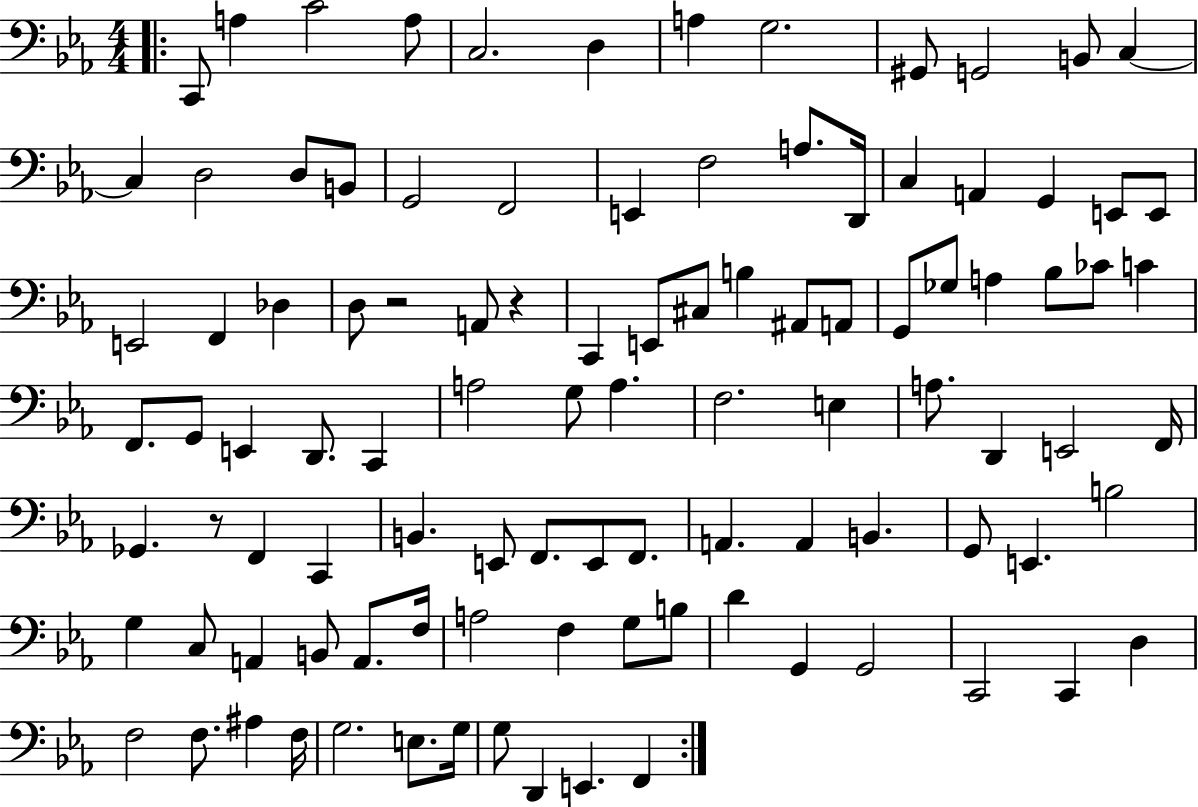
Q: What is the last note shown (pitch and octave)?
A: F2